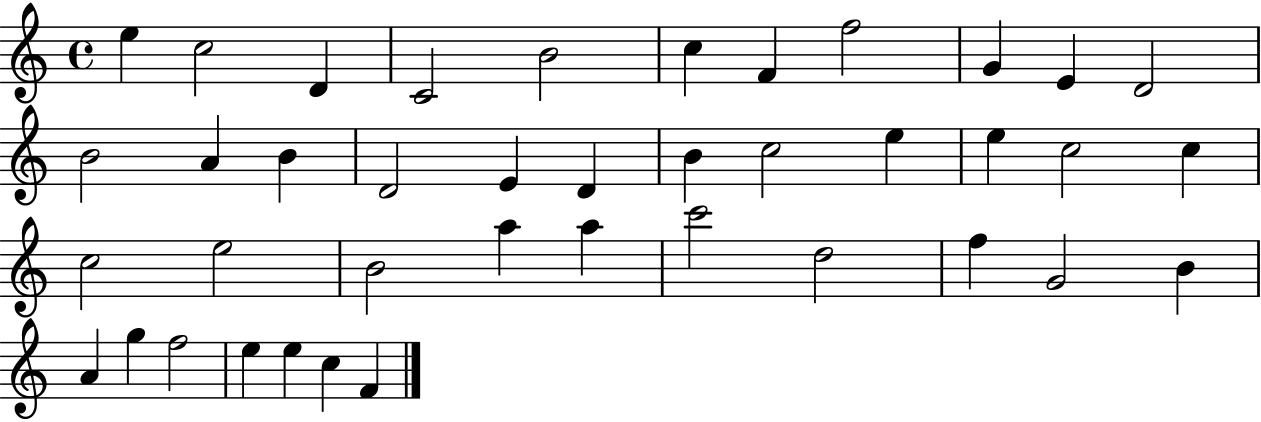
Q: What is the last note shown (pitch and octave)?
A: F4